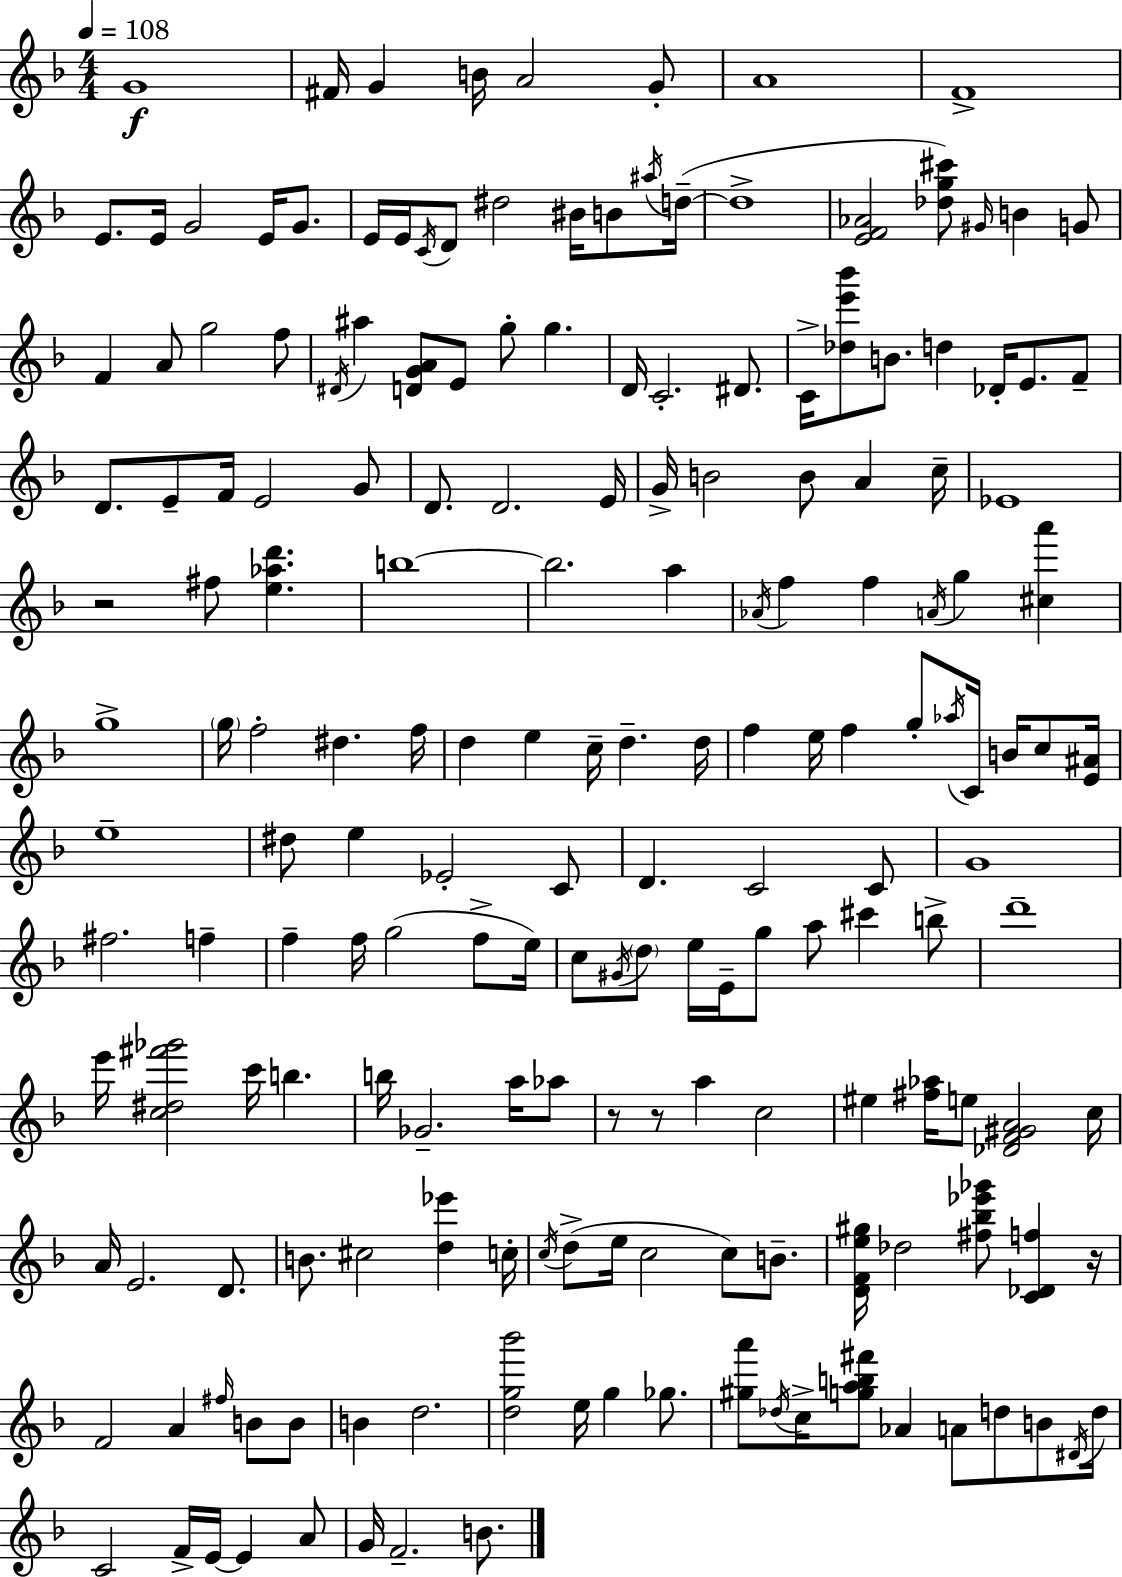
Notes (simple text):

G4/w F#4/s G4/q B4/s A4/h G4/e A4/w F4/w E4/e. E4/s G4/h E4/s G4/e. E4/s E4/s {C4/s} D4/e D#5/h B#4/s B4/e {A#5/s} D5/s D5/w [E4,F4,Ab4]/h [Db5,G5,C#6]/e {G#4/s} B4/q G4/e F4/q A4/e G5/h F5/e {D#4/s} A#5/q [D4,G4,A4]/e E4/e G5/e G5/q. D4/s C4/h. D#4/e. C4/s [Db5,E6,Bb6]/e B4/e. D5/q Db4/s E4/e. F4/e D4/e. E4/e F4/s E4/h G4/e D4/e. D4/h. E4/s G4/s B4/h B4/e A4/q C5/s Eb4/w R/h F#5/e [E5,Ab5,D6]/q. B5/w B5/h. A5/q {Ab4/s} F5/q F5/q {A4/s} G5/q [C#5,A6]/q G5/w G5/s F5/h D#5/q. F5/s D5/q E5/q C5/s D5/q. D5/s F5/q E5/s F5/q G5/e {Ab5/s} C4/s B4/s C5/e [E4,A#4]/s E5/w D#5/e E5/q Eb4/h C4/e D4/q. C4/h C4/e G4/w F#5/h. F5/q F5/q F5/s G5/h F5/e E5/s C5/e {G#4/s} D5/e E5/s E4/s G5/e A5/e C#6/q B5/e D6/w E6/s [C5,D#5,F#6,Gb6]/h C6/s B5/q. B5/s Gb4/h. A5/s Ab5/e R/e R/e A5/q C5/h E#5/q [F#5,Ab5]/s E5/e [Db4,F4,G#4,A4]/h C5/s A4/s E4/h. D4/e. B4/e. C#5/h [D5,Eb6]/q C5/s {C5/s} D5/e E5/s C5/h C5/e B4/e. [D4,F4,E5,G#5]/s Db5/h [F#5,Bb5,Eb6,Gb6]/e [C4,Db4,F5]/q R/s F4/h A4/q {F#5/s} B4/e B4/e B4/q D5/h. [D5,G5,Bb6]/h E5/s G5/q Gb5/e. [G#5,A6]/e {Db5/s} C5/s [G5,A5,B5,F#6]/e Ab4/q A4/e D5/e B4/e {D#4/s} D5/s C4/h F4/s E4/s E4/q A4/e G4/s F4/h. B4/e.